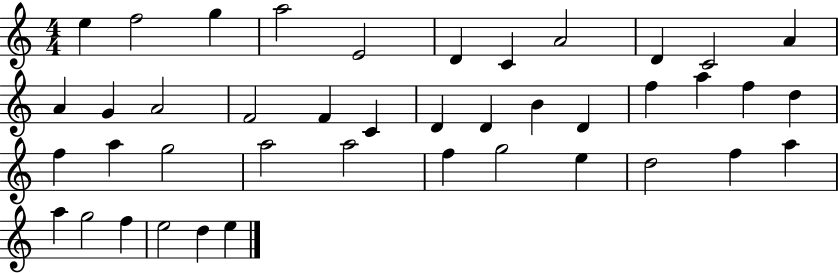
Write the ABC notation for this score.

X:1
T:
M:4/4
L:1/8
K:C
e2 f4 g2 | a4 E4 | D2 C2 A4 | D2 C4 A2 |
A2 G2 A4 | F4 F2 C2 | D2 D2 B2 D2 | f2 a2 f2 d2 |
f2 a2 g4 | a4 a4 | f2 g4 e2 | d4 f2 a2 |
a2 g4 f2 | e4 d2 e2 |]